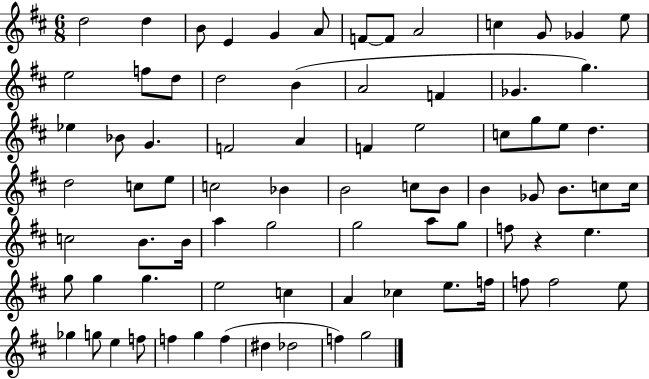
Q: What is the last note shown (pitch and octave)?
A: G5